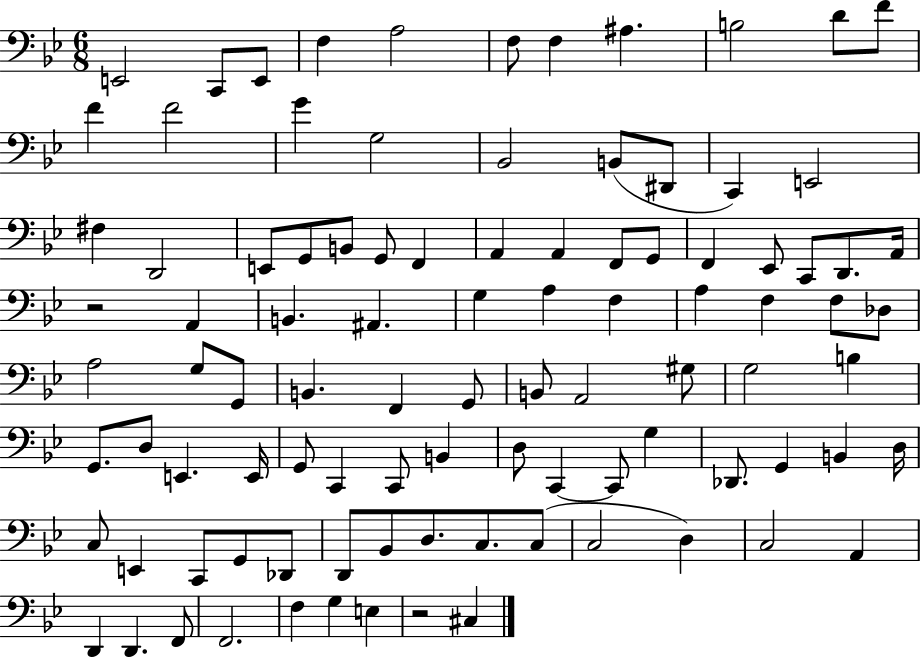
E2/h C2/e E2/e F3/q A3/h F3/e F3/q A#3/q. B3/h D4/e F4/e F4/q F4/h G4/q G3/h Bb2/h B2/e D#2/e C2/q E2/h F#3/q D2/h E2/e G2/e B2/e G2/e F2/q A2/q A2/q F2/e G2/e F2/q Eb2/e C2/e D2/e. A2/s R/h A2/q B2/q. A#2/q. G3/q A3/q F3/q A3/q F3/q F3/e Db3/e A3/h G3/e G2/e B2/q. F2/q G2/e B2/e A2/h G#3/e G3/h B3/q G2/e. D3/e E2/q. E2/s G2/e C2/q C2/e B2/q D3/e C2/q C2/e G3/q Db2/e. G2/q B2/q D3/s C3/e E2/q C2/e G2/e Db2/e D2/e Bb2/e D3/e. C3/e. C3/e C3/h D3/q C3/h A2/q D2/q D2/q. F2/e F2/h. F3/q G3/q E3/q R/h C#3/q